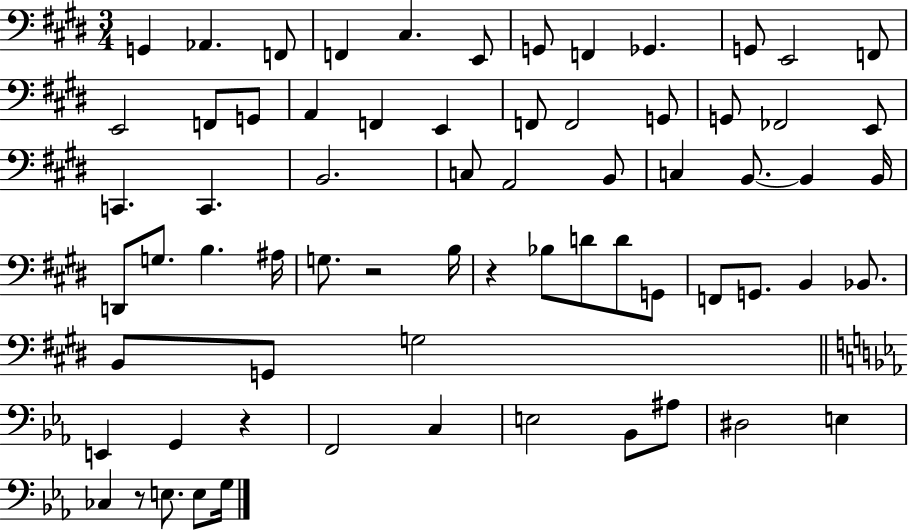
G2/q Ab2/q. F2/e F2/q C#3/q. E2/e G2/e F2/q Gb2/q. G2/e E2/h F2/e E2/h F2/e G2/e A2/q F2/q E2/q F2/e F2/h G2/e G2/e Fb2/h E2/e C2/q. C2/q. B2/h. C3/e A2/h B2/e C3/q B2/e. B2/q B2/s D2/e G3/e. B3/q. A#3/s G3/e. R/h B3/s R/q Bb3/e D4/e D4/e G2/e F2/e G2/e. B2/q Bb2/e. B2/e G2/e G3/h E2/q G2/q R/q F2/h C3/q E3/h Bb2/e A#3/e D#3/h E3/q Cb3/q R/e E3/e. E3/e G3/s